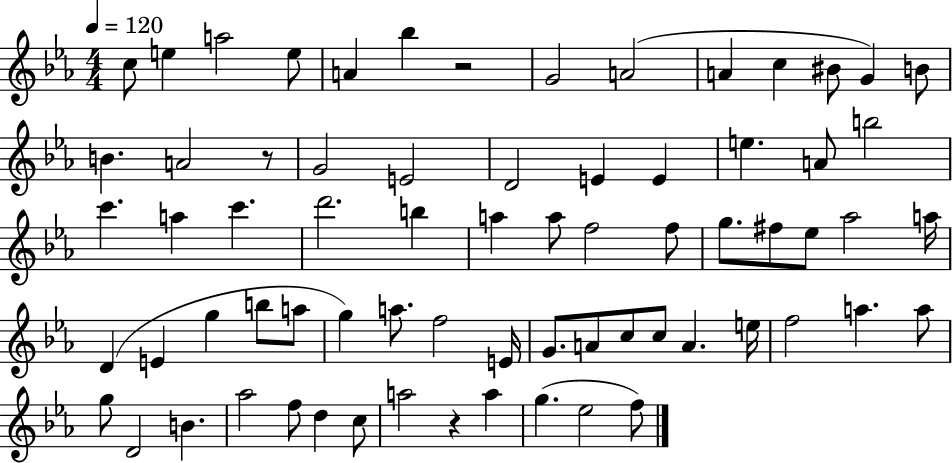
{
  \clef treble
  \numericTimeSignature
  \time 4/4
  \key ees \major
  \tempo 4 = 120
  c''8 e''4 a''2 e''8 | a'4 bes''4 r2 | g'2 a'2( | a'4 c''4 bis'8 g'4) b'8 | \break b'4. a'2 r8 | g'2 e'2 | d'2 e'4 e'4 | e''4. a'8 b''2 | \break c'''4. a''4 c'''4. | d'''2. b''4 | a''4 a''8 f''2 f''8 | g''8. fis''8 ees''8 aes''2 a''16 | \break d'4( e'4 g''4 b''8 a''8 | g''4) a''8. f''2 e'16 | g'8. a'8 c''8 c''8 a'4. e''16 | f''2 a''4. a''8 | \break g''8 d'2 b'4. | aes''2 f''8 d''4 c''8 | a''2 r4 a''4 | g''4.( ees''2 f''8) | \break \bar "|."
}